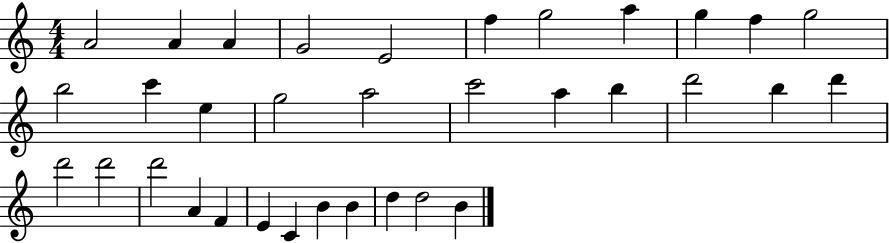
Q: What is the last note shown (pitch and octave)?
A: B4